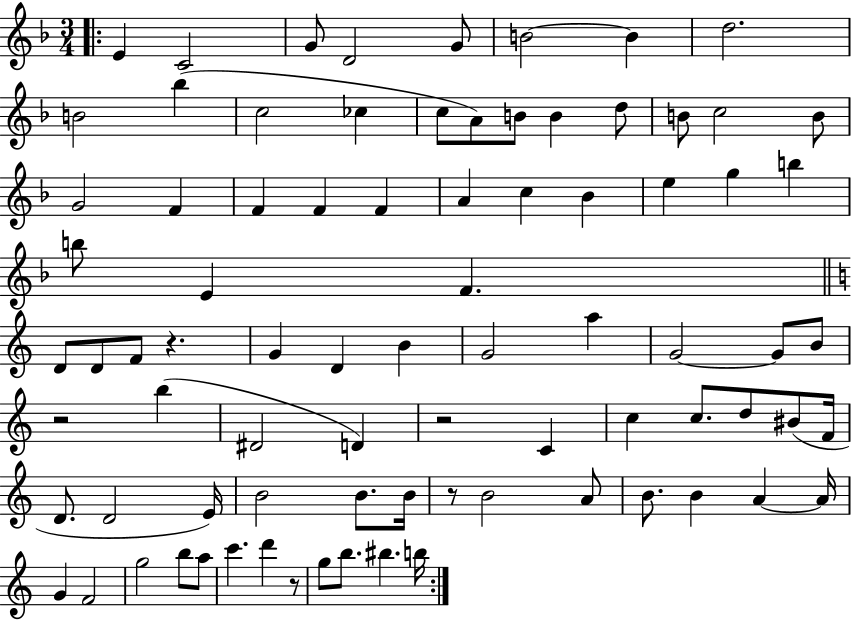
{
  \clef treble
  \numericTimeSignature
  \time 3/4
  \key f \major
  \repeat volta 2 { \bar ".|:" e'4 c'2 | g'8 d'2 g'8 | b'2~ b'4 | d''2. | \break b'2 bes''4( | c''2 ces''4 | c''8 a'8) b'8 b'4 d''8 | b'8 c''2 b'8 | \break g'2 f'4 | f'4 f'4 f'4 | a'4 c''4 bes'4 | e''4 g''4 b''4 | \break b''8 e'4 f'4. | \bar "||" \break \key a \minor d'8 d'8 f'8 r4. | g'4 d'4 b'4 | g'2 a''4 | g'2~ g'8 b'8 | \break r2 b''4( | dis'2 d'4) | r2 c'4 | c''4 c''8. d''8 bis'8( f'16 | \break d'8. d'2 e'16) | b'2 b'8. b'16 | r8 b'2 a'8 | b'8. b'4 a'4~ a'16 | \break g'4 f'2 | g''2 b''8 a''8 | c'''4. d'''4 r8 | g''8 b''8. bis''4. b''16 | \break }
}